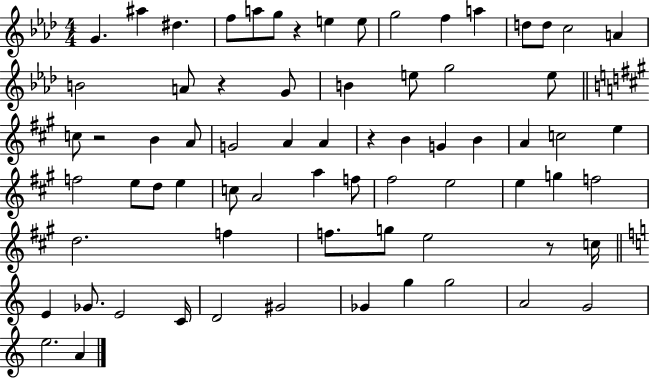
{
  \clef treble
  \numericTimeSignature
  \time 4/4
  \key aes \major
  g'4. ais''4 dis''4. | f''8 a''8 g''8 r4 e''4 e''8 | g''2 f''4 a''4 | d''8 d''8 c''2 a'4 | \break b'2 a'8 r4 g'8 | b'4 e''8 g''2 e''8 | \bar "||" \break \key a \major c''8 r2 b'4 a'8 | g'2 a'4 a'4 | r4 b'4 g'4 b'4 | a'4 c''2 e''4 | \break f''2 e''8 d''8 e''4 | c''8 a'2 a''4 f''8 | fis''2 e''2 | e''4 g''4 f''2 | \break d''2. f''4 | f''8. g''8 e''2 r8 c''16 | \bar "||" \break \key c \major e'4 ges'8. e'2 c'16 | d'2 gis'2 | ges'4 g''4 g''2 | a'2 g'2 | \break e''2. a'4 | \bar "|."
}